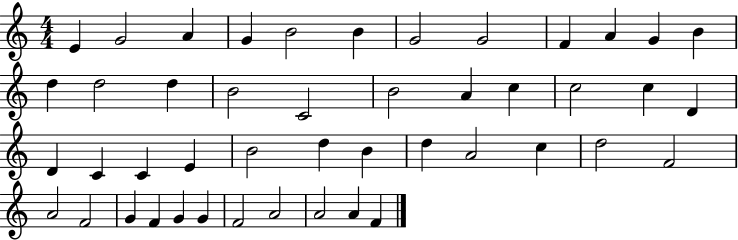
{
  \clef treble
  \numericTimeSignature
  \time 4/4
  \key c \major
  e'4 g'2 a'4 | g'4 b'2 b'4 | g'2 g'2 | f'4 a'4 g'4 b'4 | \break d''4 d''2 d''4 | b'2 c'2 | b'2 a'4 c''4 | c''2 c''4 d'4 | \break d'4 c'4 c'4 e'4 | b'2 d''4 b'4 | d''4 a'2 c''4 | d''2 f'2 | \break a'2 f'2 | g'4 f'4 g'4 g'4 | f'2 a'2 | a'2 a'4 f'4 | \break \bar "|."
}